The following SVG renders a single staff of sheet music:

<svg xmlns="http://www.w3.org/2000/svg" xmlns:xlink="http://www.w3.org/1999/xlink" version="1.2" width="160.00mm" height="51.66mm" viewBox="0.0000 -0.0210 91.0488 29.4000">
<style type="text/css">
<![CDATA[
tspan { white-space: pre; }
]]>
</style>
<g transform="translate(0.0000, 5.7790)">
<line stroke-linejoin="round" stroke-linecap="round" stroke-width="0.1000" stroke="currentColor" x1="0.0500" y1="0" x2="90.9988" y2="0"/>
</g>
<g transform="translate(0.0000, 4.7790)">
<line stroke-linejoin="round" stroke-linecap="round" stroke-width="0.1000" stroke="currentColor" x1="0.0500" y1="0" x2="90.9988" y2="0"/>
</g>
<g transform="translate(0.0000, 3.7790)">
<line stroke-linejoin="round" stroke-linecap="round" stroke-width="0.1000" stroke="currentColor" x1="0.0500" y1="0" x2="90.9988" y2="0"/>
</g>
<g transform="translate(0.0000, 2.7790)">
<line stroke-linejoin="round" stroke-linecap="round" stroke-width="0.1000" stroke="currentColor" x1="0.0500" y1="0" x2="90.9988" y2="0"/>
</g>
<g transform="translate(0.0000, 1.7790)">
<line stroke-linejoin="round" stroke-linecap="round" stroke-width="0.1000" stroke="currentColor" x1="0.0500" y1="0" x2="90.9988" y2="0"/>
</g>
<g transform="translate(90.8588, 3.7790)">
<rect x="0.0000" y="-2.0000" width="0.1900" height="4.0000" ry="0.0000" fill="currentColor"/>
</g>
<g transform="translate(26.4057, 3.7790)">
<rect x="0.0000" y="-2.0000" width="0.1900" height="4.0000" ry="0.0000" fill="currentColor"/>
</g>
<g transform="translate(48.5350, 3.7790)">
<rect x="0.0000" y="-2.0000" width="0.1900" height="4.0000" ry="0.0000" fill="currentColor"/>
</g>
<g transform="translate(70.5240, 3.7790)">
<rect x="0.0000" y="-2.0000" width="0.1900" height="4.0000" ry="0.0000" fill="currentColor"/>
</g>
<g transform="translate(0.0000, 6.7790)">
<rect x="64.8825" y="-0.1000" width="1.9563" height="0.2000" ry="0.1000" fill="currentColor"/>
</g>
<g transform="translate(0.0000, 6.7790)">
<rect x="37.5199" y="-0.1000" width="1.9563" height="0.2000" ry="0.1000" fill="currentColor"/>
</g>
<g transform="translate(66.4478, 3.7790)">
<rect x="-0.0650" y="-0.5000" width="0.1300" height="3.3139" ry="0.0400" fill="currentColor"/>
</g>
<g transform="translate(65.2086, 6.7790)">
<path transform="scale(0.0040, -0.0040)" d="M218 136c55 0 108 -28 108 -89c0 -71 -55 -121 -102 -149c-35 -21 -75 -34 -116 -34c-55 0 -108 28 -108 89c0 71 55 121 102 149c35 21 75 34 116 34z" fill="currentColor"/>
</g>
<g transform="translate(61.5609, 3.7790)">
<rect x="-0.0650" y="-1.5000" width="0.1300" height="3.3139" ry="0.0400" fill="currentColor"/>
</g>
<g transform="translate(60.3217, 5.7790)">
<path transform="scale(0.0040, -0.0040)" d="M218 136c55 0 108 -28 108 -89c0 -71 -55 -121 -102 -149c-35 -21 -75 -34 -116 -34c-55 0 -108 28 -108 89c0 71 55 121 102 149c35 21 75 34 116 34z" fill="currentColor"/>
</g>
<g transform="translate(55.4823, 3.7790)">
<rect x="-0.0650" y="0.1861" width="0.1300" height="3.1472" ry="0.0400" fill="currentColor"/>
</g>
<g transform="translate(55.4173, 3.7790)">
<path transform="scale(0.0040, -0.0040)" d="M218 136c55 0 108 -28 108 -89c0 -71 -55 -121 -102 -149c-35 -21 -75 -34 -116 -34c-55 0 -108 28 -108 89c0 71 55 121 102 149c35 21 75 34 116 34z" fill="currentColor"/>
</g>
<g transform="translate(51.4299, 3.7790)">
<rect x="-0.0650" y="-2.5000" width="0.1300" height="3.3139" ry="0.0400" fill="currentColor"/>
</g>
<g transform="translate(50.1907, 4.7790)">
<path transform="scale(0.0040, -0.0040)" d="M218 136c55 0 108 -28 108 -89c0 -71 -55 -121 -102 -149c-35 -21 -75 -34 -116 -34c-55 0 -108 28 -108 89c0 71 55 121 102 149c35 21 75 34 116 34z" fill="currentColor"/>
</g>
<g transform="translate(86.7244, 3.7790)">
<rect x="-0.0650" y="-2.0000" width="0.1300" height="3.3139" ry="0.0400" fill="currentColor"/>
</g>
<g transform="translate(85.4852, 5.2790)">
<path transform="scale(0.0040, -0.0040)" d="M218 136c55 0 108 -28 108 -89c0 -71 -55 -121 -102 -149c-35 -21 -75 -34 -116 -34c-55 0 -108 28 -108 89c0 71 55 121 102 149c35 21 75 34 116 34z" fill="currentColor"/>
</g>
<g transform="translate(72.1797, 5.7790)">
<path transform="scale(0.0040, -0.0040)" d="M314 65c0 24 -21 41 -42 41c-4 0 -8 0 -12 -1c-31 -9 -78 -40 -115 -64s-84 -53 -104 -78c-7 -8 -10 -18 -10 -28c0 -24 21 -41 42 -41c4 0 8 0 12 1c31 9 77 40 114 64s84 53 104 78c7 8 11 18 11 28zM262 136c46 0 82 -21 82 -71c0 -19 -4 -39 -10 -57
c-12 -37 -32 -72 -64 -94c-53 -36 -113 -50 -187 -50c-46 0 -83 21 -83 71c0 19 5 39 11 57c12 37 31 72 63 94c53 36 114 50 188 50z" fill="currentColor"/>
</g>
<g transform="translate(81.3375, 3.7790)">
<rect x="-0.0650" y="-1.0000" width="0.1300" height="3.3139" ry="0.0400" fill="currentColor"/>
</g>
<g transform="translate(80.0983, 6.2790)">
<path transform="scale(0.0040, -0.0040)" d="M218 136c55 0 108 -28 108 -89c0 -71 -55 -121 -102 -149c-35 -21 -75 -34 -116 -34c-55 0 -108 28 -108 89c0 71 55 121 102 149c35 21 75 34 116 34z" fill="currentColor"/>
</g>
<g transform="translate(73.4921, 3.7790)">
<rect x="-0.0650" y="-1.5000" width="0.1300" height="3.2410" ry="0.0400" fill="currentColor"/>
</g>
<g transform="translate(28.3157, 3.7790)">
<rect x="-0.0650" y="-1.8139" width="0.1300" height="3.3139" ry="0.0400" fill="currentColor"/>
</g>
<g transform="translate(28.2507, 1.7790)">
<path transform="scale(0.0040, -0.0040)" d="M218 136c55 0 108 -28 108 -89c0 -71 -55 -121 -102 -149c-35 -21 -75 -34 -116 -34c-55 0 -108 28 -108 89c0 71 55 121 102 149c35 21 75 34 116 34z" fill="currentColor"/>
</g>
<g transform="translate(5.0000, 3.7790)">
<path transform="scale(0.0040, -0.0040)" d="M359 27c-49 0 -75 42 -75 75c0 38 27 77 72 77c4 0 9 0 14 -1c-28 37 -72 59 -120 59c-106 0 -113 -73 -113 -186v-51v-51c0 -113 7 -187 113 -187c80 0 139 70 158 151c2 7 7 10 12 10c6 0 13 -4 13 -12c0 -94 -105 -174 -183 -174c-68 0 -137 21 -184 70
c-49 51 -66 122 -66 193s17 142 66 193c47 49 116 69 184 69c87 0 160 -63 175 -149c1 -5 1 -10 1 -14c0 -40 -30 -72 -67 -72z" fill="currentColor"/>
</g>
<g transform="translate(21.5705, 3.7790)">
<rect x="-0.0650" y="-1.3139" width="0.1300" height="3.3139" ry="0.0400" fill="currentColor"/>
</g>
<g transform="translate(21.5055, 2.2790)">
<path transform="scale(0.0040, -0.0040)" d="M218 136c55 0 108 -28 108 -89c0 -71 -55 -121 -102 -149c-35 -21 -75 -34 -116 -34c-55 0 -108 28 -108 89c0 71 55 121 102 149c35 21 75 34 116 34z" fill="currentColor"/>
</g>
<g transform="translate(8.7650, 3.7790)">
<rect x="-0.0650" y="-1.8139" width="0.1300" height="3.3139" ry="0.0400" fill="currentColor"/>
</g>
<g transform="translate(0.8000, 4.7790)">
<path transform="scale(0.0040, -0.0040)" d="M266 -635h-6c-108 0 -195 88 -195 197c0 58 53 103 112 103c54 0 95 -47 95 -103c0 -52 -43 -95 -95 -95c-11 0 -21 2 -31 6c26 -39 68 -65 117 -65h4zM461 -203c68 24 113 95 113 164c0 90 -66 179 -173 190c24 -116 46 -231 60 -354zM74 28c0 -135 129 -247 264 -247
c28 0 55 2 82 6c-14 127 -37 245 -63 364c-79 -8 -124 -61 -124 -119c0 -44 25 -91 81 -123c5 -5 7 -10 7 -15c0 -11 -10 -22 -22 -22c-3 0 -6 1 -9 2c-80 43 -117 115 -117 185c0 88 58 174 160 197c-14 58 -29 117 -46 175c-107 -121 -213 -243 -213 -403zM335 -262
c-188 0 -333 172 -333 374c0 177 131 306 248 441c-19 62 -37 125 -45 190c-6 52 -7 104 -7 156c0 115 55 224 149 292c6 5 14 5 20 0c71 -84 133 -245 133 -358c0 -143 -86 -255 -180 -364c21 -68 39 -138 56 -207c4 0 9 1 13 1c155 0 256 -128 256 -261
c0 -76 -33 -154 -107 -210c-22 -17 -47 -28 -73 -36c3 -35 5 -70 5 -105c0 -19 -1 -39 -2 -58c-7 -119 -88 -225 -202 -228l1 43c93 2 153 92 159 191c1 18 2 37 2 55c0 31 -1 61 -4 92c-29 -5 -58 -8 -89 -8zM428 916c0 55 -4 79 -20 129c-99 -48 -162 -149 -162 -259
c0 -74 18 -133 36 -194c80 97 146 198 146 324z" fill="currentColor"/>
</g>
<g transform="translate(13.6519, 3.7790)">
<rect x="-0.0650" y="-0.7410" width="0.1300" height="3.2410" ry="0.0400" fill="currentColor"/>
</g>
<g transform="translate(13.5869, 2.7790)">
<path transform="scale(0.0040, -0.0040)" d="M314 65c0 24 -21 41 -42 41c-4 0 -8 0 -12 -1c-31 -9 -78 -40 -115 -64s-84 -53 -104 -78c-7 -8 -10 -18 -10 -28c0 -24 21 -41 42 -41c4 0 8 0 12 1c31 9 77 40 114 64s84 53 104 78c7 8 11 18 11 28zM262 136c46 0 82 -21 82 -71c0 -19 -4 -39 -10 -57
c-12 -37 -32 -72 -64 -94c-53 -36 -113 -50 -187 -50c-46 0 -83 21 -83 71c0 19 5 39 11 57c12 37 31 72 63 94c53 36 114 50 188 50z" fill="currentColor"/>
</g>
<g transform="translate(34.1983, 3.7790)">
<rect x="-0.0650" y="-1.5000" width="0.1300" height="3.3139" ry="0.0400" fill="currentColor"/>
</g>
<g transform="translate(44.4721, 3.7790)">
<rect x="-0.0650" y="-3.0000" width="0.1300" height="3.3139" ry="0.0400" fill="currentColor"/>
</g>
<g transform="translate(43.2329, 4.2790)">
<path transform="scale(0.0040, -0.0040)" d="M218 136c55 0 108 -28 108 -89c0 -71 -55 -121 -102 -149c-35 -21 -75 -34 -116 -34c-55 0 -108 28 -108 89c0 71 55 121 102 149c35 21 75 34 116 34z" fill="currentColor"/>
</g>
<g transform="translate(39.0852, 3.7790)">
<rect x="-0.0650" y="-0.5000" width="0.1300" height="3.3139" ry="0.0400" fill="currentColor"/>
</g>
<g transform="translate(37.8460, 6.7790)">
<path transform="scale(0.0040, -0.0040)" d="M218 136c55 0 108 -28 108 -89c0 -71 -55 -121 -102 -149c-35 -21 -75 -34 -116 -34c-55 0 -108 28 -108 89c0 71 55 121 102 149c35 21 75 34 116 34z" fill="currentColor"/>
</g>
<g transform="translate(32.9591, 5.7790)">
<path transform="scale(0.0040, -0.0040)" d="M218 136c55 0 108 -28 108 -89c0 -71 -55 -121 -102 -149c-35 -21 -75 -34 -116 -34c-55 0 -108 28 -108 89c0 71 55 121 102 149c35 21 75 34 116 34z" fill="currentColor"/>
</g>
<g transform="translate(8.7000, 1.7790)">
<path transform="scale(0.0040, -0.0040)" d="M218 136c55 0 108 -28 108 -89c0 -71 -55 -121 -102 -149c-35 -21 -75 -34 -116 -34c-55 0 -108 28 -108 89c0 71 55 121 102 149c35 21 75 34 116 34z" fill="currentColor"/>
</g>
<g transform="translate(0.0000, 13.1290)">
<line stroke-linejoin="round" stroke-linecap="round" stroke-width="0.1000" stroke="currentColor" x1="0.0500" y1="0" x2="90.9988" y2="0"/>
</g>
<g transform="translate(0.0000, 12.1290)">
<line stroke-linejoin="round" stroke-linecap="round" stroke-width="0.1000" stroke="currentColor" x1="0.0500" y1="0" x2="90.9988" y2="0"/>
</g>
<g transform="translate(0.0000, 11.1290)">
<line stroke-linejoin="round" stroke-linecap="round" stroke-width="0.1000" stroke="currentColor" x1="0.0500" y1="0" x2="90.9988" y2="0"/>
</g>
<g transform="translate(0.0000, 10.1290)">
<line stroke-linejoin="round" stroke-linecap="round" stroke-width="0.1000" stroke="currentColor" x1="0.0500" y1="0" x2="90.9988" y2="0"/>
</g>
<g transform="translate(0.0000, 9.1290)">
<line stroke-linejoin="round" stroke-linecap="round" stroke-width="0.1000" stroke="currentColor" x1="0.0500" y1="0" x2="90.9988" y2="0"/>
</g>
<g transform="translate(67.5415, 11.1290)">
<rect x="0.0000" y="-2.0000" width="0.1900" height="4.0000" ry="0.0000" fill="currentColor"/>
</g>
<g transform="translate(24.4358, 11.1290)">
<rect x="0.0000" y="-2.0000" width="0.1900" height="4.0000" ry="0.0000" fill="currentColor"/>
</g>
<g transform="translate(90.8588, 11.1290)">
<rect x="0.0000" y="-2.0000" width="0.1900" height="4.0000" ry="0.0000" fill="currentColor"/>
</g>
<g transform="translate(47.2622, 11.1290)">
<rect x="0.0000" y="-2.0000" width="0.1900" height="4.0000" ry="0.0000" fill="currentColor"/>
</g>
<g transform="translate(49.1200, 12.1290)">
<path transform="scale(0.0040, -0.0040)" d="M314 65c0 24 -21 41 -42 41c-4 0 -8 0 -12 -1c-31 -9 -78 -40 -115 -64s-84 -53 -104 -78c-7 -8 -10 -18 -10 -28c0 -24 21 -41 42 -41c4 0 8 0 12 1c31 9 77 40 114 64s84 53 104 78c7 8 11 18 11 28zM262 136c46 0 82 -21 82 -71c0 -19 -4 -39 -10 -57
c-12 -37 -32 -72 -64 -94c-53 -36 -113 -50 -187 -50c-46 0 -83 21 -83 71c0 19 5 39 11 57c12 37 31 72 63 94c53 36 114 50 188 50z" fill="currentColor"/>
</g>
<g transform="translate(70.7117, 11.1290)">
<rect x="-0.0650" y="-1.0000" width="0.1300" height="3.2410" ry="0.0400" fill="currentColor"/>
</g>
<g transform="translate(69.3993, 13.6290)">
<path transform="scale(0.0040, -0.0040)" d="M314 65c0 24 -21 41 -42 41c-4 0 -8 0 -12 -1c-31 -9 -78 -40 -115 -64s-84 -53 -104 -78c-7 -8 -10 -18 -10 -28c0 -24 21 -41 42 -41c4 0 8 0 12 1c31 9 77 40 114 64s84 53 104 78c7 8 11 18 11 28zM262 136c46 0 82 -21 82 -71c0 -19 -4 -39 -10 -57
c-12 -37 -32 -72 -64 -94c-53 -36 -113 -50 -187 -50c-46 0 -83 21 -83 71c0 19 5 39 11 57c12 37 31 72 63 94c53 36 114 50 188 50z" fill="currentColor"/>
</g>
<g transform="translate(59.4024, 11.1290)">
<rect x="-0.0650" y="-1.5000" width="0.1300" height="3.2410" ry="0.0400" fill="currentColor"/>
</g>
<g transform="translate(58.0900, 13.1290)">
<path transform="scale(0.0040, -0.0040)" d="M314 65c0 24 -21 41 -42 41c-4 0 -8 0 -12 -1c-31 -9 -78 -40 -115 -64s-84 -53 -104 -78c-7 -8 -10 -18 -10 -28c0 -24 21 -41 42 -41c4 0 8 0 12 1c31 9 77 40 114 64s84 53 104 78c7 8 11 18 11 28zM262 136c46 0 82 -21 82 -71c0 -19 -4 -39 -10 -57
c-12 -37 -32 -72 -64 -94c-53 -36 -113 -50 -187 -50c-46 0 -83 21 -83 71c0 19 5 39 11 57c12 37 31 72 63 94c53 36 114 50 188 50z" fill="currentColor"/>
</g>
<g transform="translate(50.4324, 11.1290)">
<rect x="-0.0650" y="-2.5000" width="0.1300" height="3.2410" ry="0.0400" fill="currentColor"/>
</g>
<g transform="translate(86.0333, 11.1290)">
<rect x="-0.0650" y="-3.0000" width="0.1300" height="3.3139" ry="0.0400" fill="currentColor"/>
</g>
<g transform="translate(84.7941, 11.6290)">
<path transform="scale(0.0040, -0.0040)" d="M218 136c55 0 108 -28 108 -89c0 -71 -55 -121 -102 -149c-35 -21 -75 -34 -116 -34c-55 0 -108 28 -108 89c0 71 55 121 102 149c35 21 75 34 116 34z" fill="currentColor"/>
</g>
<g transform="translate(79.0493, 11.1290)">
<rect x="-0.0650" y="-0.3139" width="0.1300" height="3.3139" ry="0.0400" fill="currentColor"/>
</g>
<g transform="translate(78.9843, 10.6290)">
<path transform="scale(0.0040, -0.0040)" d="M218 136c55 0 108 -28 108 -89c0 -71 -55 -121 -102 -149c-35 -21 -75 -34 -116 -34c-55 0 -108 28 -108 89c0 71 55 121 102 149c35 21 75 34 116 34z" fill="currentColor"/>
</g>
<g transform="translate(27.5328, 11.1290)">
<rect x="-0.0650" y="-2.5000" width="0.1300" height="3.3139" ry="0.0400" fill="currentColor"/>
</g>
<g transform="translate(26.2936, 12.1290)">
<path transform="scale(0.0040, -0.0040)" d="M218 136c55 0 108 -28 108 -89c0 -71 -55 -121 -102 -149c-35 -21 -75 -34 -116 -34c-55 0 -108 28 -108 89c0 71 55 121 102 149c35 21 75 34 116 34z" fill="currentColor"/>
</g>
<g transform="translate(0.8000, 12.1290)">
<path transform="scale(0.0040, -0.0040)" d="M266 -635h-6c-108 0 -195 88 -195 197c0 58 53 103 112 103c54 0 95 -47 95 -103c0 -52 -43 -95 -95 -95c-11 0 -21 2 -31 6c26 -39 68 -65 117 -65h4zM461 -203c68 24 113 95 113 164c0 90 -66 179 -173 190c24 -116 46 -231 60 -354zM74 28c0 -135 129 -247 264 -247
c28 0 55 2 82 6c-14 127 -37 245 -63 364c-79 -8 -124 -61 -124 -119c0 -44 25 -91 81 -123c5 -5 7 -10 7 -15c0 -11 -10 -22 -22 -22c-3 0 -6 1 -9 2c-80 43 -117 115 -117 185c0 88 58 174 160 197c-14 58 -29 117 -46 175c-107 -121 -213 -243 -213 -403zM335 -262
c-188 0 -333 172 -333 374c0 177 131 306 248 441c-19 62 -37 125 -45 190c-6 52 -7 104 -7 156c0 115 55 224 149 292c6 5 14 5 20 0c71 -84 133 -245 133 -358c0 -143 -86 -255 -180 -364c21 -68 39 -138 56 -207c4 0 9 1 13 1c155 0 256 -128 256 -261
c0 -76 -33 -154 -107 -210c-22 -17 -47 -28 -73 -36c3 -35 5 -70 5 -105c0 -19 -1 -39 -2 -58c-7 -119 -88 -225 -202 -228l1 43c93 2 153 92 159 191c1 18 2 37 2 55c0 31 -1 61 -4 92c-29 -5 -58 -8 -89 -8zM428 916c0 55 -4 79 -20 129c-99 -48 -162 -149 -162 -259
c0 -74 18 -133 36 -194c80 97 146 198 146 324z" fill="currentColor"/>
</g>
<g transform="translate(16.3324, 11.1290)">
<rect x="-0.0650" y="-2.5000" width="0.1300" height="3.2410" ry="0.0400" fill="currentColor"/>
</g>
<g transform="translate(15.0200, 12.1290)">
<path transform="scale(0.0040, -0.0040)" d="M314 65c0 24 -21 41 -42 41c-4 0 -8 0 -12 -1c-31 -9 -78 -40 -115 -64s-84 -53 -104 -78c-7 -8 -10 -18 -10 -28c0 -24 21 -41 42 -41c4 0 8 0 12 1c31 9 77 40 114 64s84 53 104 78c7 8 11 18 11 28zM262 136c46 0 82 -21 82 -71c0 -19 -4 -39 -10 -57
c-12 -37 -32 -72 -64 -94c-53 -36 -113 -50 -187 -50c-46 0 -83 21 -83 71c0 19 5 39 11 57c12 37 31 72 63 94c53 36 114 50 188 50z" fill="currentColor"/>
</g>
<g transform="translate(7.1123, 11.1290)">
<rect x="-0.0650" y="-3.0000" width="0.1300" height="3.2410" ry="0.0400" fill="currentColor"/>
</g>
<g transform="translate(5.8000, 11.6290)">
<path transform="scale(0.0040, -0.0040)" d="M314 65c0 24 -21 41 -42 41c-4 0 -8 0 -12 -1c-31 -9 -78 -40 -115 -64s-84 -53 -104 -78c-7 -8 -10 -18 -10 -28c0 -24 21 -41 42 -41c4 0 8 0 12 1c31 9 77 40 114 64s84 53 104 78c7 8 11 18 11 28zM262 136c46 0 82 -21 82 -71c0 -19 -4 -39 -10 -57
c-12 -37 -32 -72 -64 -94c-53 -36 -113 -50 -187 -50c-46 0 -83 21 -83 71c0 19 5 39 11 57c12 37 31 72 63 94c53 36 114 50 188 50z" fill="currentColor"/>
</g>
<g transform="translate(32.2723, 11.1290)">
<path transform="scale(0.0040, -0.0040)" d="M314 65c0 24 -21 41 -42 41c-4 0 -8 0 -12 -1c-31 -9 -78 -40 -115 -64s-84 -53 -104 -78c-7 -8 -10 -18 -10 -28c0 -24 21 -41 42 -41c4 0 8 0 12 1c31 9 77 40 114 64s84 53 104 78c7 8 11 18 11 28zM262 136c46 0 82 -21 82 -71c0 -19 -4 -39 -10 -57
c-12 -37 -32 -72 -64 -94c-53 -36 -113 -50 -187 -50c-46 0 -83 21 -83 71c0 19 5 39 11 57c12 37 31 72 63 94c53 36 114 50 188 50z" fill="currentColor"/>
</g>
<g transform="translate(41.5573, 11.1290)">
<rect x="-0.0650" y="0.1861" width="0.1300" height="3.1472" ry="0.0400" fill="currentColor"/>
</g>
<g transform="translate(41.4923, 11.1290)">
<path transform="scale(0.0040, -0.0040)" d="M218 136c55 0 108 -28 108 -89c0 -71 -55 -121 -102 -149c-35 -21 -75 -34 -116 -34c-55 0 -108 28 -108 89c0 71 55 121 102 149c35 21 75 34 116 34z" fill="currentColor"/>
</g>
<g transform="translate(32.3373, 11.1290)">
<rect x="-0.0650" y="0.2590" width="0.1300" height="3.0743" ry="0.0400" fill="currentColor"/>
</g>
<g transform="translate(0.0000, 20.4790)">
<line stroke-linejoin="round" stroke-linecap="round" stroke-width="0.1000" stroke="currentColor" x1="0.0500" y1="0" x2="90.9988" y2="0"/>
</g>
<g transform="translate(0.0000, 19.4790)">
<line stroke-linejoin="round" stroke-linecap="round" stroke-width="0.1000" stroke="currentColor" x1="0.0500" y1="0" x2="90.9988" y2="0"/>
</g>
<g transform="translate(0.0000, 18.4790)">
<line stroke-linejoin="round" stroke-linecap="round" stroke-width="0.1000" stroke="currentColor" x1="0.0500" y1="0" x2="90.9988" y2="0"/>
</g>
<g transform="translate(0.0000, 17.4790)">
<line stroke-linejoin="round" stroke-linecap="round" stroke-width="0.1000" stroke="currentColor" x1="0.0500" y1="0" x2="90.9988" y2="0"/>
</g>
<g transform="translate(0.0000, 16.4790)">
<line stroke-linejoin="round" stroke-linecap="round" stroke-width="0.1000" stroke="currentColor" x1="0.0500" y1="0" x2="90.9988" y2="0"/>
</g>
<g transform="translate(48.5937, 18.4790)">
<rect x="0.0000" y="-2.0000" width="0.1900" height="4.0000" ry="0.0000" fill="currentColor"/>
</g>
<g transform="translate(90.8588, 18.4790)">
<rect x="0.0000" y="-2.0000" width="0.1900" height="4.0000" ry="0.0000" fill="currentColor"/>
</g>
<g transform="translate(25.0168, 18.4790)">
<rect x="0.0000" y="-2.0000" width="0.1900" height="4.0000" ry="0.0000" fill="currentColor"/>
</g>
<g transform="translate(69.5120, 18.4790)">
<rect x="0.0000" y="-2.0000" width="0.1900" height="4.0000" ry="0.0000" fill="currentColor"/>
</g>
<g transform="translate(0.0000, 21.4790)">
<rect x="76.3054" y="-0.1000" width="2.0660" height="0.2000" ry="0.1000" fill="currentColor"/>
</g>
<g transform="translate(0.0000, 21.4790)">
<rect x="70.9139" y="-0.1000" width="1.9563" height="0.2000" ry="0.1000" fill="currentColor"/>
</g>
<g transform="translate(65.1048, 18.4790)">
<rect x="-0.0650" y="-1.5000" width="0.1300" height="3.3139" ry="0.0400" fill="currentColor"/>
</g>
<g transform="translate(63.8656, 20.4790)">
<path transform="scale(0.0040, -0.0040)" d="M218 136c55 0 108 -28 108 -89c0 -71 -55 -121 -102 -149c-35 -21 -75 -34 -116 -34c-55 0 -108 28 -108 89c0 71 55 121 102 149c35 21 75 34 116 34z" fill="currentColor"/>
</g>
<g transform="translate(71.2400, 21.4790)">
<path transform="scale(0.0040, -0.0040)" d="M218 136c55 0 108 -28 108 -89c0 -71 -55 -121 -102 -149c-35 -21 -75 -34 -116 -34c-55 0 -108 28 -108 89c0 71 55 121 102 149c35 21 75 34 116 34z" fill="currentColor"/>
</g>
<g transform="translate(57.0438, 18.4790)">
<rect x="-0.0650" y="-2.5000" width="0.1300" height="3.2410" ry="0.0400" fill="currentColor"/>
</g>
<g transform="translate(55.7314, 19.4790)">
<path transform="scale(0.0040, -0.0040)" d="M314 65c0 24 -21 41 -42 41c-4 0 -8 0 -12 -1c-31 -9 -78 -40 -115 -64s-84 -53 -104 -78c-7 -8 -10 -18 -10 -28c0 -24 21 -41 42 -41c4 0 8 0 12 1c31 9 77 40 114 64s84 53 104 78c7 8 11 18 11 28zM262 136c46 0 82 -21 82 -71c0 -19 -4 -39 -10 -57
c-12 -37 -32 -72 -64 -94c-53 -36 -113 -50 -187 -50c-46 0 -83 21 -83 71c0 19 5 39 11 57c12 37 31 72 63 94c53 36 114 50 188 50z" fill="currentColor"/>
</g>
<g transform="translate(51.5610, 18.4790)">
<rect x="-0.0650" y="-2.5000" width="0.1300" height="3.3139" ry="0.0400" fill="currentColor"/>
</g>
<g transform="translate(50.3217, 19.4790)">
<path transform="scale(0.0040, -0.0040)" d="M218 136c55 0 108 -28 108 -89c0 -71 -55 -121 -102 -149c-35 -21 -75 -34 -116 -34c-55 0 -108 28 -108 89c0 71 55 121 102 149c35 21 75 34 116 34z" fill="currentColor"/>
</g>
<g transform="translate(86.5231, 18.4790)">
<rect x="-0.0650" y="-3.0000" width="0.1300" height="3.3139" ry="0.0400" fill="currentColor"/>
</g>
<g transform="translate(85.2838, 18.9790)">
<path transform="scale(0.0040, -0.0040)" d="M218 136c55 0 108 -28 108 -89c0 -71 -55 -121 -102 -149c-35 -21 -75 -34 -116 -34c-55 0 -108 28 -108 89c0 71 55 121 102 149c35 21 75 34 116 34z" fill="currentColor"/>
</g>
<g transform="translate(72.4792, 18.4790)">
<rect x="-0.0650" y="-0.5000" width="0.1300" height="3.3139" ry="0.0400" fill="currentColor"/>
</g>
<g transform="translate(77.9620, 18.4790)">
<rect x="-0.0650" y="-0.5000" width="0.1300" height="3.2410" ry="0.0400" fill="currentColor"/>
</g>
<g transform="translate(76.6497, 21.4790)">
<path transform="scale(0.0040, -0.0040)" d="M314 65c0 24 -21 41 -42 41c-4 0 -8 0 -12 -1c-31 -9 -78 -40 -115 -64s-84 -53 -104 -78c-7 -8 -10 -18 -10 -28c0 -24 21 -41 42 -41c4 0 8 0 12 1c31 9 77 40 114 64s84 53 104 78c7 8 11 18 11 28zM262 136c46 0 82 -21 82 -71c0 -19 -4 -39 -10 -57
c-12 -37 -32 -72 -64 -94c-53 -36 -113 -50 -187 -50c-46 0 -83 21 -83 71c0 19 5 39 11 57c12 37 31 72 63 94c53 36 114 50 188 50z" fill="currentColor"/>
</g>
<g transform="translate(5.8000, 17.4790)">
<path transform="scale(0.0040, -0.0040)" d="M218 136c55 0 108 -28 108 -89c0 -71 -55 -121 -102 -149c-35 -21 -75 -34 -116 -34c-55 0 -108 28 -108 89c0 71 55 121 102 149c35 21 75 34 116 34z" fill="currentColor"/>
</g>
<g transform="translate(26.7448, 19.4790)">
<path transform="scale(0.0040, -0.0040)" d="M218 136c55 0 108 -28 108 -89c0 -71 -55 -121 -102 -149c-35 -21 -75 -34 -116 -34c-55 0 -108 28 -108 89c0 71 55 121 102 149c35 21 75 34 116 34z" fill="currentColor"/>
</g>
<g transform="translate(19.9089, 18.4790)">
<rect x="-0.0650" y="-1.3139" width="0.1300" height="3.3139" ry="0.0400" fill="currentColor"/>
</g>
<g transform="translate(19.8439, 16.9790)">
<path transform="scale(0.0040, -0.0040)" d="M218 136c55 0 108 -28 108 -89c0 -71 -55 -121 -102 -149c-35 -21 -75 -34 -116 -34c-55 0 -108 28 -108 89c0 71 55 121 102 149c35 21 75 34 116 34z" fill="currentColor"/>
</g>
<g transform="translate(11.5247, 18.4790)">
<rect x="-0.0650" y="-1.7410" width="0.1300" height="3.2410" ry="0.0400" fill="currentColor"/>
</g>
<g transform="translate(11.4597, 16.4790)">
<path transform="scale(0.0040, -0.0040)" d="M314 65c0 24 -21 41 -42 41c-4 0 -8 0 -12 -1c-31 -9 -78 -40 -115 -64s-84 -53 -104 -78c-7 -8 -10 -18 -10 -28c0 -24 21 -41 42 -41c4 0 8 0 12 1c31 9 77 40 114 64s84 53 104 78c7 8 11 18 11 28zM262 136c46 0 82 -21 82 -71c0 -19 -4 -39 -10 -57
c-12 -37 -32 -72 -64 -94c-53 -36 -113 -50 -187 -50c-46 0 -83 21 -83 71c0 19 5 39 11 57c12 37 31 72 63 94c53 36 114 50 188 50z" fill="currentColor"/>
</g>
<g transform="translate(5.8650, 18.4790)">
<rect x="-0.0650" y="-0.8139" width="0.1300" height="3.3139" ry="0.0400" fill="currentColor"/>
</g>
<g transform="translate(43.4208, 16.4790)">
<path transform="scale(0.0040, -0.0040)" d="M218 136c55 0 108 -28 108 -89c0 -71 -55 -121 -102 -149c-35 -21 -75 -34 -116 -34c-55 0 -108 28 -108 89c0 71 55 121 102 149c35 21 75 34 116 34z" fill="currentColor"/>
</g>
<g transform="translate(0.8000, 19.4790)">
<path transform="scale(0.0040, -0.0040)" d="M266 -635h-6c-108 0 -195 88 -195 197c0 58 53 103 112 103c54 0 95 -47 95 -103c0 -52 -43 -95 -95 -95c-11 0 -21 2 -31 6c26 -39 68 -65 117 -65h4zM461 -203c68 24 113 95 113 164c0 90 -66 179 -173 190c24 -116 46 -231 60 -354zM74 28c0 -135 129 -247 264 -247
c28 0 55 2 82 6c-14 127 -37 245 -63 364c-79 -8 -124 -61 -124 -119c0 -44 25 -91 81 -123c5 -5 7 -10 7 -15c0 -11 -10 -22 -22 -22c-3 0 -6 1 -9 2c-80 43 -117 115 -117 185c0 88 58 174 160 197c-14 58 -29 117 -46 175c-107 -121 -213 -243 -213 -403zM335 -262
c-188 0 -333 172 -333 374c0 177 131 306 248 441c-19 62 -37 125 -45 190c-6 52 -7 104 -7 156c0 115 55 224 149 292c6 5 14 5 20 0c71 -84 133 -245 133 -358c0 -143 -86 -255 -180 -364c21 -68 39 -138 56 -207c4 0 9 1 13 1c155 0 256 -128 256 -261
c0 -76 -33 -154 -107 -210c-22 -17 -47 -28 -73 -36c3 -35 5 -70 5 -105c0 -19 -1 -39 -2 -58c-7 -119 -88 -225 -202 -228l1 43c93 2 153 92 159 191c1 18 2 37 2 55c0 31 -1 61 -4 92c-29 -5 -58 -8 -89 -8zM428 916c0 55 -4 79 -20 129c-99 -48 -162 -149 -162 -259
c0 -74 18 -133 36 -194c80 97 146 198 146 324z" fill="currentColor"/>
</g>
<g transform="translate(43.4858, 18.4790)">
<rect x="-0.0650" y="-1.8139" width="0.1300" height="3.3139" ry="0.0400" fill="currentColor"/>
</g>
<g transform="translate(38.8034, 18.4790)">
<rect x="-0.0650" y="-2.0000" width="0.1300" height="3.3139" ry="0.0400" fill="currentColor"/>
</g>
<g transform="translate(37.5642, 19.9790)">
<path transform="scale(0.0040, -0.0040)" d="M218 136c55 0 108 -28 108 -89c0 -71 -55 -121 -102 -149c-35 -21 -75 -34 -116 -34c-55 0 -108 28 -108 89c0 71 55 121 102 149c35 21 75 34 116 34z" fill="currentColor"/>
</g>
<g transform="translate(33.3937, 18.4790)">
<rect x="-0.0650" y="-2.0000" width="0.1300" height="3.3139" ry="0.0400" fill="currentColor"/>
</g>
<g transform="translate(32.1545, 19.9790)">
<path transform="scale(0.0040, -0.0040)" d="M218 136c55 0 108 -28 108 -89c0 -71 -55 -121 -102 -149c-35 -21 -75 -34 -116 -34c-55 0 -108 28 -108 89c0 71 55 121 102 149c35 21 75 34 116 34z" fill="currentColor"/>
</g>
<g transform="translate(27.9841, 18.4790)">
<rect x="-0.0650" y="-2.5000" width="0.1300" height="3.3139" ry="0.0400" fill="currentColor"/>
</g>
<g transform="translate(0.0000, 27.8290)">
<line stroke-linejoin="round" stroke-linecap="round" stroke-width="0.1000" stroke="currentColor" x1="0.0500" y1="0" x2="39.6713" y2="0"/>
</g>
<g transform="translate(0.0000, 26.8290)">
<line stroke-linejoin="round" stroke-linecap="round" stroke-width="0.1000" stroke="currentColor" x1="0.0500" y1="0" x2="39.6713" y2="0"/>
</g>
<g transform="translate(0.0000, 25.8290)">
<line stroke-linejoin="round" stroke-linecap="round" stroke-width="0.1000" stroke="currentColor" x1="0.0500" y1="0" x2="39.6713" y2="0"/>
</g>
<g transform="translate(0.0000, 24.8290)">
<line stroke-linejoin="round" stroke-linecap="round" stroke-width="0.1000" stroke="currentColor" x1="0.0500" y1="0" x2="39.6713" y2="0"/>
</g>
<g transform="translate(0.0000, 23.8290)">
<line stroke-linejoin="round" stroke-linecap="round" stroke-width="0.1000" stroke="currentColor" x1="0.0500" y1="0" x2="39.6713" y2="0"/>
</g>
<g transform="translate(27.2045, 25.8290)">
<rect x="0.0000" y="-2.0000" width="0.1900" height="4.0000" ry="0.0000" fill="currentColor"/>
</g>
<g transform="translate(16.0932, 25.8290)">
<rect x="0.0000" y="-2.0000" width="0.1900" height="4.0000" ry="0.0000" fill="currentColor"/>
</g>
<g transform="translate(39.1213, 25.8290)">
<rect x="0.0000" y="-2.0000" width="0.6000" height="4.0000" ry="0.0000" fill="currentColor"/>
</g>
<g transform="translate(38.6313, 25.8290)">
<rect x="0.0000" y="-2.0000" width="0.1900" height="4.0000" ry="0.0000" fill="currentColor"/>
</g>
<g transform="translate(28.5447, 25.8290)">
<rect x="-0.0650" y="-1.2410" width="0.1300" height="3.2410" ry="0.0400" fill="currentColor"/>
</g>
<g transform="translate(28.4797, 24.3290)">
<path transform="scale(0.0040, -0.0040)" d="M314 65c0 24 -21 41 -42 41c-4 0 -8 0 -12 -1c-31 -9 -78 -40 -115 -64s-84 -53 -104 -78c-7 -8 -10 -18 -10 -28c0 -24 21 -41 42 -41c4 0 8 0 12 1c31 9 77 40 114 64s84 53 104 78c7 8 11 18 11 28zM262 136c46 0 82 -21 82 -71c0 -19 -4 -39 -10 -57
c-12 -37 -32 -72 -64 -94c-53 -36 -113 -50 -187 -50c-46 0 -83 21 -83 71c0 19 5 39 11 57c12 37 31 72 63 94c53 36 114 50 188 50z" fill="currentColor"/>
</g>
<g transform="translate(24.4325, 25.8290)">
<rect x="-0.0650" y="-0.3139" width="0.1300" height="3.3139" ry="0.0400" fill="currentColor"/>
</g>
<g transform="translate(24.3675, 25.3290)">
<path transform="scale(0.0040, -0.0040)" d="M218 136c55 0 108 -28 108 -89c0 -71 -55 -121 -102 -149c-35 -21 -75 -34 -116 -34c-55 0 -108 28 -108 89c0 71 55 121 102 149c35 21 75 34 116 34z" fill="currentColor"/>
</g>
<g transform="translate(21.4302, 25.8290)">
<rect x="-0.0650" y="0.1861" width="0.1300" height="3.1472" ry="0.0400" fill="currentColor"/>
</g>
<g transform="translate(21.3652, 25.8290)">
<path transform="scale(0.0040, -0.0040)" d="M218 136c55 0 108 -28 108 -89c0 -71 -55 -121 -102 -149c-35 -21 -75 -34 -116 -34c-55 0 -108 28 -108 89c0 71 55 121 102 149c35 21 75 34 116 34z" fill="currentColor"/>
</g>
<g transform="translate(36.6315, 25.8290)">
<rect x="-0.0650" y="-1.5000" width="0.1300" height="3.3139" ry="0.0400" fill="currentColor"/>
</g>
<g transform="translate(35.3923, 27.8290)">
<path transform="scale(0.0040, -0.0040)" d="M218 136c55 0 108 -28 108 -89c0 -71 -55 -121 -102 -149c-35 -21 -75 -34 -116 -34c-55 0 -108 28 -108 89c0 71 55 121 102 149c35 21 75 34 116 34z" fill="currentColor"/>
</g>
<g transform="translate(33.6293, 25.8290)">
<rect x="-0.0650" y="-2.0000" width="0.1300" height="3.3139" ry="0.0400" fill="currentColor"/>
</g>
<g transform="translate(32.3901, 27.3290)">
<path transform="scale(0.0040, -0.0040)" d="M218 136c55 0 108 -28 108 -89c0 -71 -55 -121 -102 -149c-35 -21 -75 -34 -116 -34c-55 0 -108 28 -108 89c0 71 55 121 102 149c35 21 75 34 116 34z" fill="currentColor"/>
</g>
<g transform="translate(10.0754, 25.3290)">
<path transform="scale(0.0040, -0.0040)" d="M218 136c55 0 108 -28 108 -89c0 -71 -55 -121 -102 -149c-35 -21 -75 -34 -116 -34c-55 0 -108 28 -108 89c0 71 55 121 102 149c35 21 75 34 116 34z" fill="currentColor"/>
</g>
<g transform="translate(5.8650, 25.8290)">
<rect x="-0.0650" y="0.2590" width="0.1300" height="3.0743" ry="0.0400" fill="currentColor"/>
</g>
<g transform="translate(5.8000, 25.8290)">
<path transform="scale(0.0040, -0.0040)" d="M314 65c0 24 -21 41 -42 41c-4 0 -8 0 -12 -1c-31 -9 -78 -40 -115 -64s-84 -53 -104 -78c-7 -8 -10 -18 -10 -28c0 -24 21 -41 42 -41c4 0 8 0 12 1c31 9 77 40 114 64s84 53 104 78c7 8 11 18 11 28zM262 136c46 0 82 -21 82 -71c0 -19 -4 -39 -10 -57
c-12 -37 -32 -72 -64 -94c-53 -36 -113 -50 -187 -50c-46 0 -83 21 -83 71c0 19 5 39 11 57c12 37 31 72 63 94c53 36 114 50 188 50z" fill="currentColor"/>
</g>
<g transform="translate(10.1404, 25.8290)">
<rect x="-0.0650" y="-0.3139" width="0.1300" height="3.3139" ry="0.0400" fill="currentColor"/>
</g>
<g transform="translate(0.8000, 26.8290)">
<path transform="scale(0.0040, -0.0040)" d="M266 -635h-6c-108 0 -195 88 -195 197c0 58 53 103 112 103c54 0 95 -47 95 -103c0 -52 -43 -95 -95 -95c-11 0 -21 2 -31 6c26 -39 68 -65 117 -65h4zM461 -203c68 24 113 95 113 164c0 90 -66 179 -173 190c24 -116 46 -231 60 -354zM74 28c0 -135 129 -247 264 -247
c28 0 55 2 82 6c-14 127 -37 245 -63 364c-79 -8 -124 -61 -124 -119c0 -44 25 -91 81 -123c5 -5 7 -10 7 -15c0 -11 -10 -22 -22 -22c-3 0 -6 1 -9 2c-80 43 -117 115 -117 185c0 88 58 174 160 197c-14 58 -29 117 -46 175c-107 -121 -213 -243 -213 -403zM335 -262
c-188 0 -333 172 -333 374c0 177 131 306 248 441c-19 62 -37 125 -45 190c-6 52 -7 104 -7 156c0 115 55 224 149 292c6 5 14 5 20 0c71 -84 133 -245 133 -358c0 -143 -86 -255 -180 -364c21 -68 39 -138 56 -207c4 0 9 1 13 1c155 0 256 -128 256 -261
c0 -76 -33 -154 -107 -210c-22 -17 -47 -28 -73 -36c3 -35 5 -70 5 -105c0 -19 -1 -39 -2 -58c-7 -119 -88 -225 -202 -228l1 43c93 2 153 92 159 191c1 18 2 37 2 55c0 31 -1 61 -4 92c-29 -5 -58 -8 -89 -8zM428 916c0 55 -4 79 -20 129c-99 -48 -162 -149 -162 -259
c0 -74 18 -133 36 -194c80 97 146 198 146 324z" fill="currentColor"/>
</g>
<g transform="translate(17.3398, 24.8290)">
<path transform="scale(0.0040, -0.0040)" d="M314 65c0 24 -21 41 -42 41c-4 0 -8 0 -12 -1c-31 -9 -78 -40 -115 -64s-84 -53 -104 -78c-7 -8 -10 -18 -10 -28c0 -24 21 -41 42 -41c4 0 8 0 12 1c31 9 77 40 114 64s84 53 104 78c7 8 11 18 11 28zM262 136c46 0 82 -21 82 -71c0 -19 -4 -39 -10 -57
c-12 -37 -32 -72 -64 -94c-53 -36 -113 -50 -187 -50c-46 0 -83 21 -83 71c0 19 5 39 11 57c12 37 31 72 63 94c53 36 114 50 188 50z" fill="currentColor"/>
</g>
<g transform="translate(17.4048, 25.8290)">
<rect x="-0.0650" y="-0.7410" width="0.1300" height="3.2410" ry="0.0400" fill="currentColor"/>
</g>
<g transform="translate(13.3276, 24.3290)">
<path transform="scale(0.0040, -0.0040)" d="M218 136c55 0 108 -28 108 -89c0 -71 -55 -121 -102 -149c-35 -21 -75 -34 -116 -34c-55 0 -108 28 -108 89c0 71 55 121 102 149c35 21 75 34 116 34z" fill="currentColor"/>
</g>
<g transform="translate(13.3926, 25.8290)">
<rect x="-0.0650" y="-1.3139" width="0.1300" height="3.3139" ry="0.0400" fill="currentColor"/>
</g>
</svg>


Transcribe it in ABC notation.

X:1
T:
M:C
L:1/8
K:C
f2 d4 e2 | f2 E2 C2 A2 | G2 B2 E2 C2 | E4 D2 F2 |
A4 G4 | G2 B4 B2 | G4 E4 | D4 c2 A2 |
d2 f4 e2 | G2 F2 F2 f2 | G2 G4 E2 | C2 C4 A2 |
B4 c2 e2 | d4 B2 c2 | e4 F2 E2 |]